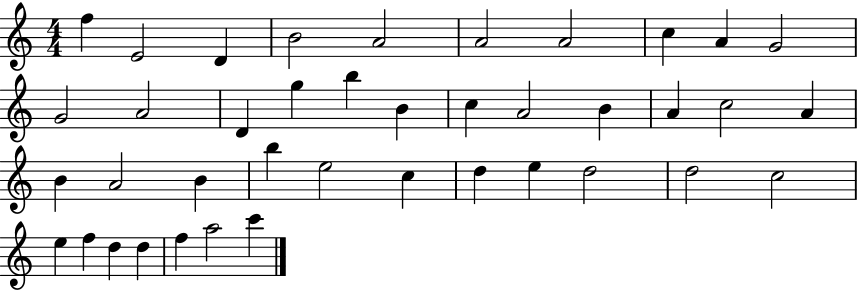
F5/q E4/h D4/q B4/h A4/h A4/h A4/h C5/q A4/q G4/h G4/h A4/h D4/q G5/q B5/q B4/q C5/q A4/h B4/q A4/q C5/h A4/q B4/q A4/h B4/q B5/q E5/h C5/q D5/q E5/q D5/h D5/h C5/h E5/q F5/q D5/q D5/q F5/q A5/h C6/q